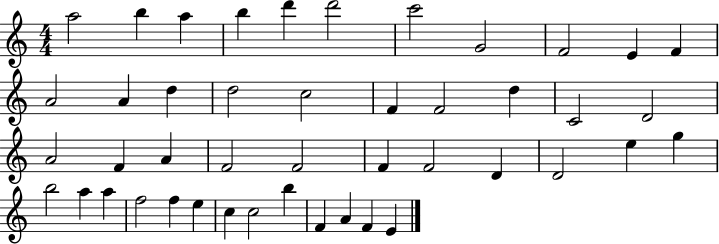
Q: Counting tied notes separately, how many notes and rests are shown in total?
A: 45